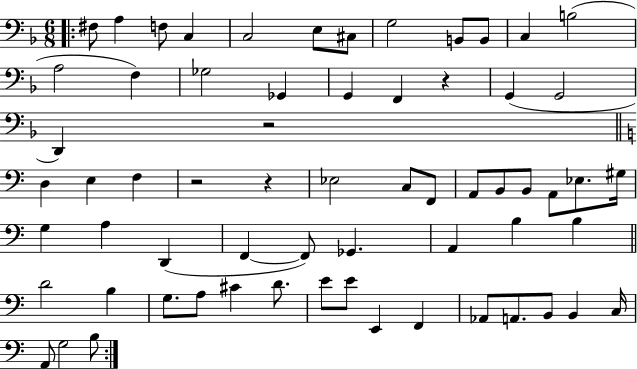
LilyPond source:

{
  \clef bass
  \numericTimeSignature
  \time 6/8
  \key f \major
  \repeat volta 2 { \bar ".|:" fis8 a4 f8 c4 | c2 e8 cis8 | g2 b,8 b,8 | c4 b2( | \break a2 f4) | ges2 ges,4 | g,4 f,4 r4 | g,4( g,2 | \break d,4) r2 | \bar "||" \break \key a \minor d4 e4 f4 | r2 r4 | ees2 c8 f,8 | a,8 b,8 b,8 a,8 ees8. gis16 | \break g4 a4 d,4( | f,4~ f,8) ges,4. | a,4 b4 b4 | \bar "||" \break \key c \major d'2 b4 | g8. a8 cis'4 d'8. | e'8 e'8 e,4 f,4 | aes,8 a,8. b,8 b,4 c16 | \break a,8 g2 b8 | }
}